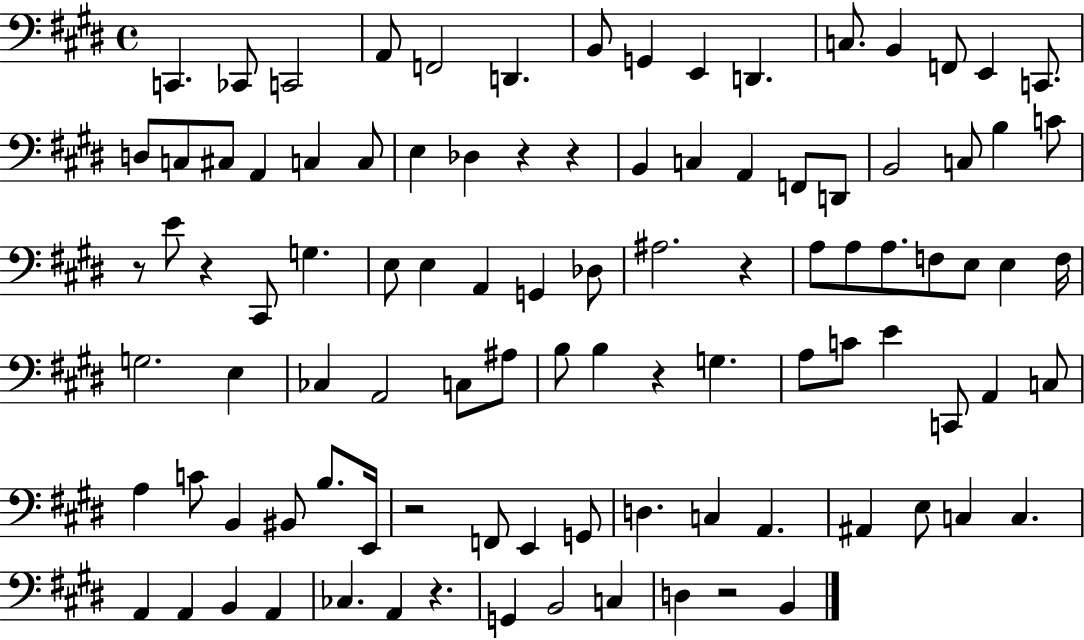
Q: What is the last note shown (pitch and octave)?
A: B2